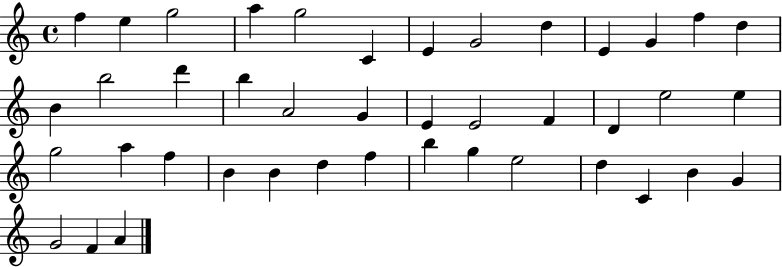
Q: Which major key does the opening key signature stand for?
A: C major